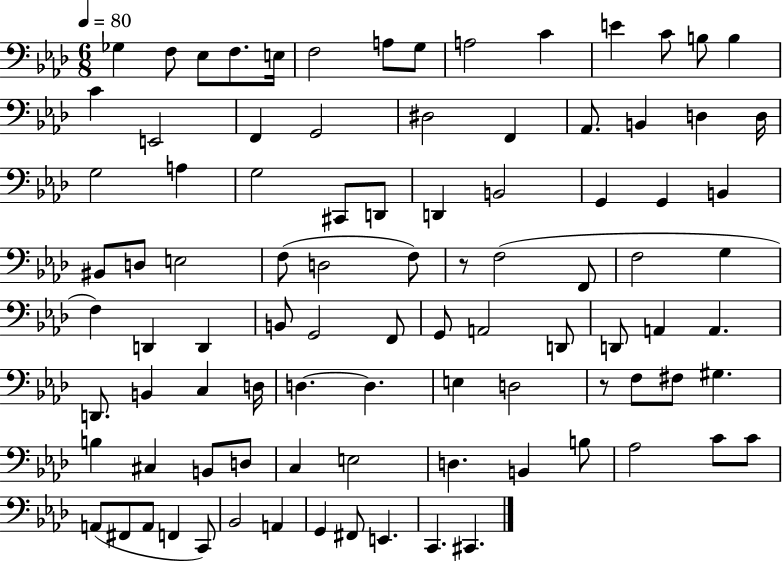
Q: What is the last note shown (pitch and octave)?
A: C#2